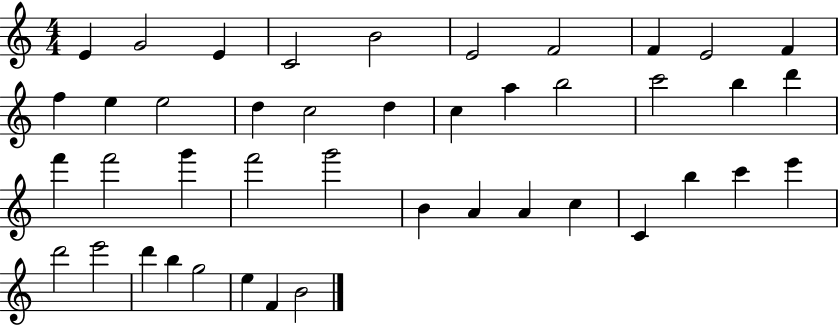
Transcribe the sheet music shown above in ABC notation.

X:1
T:
M:4/4
L:1/8
K:C
E2 G4 E2 | C4 B4 | E4 F4 | F2 E4 F2 |
f2 e2 e4 | d2 c4 d2 | c2 a2 b4 | c'4 b2 d'2 |
f'2 f'4 g'2 | f'4 g'4 | B2 A2 A2 c2 | C2 b2 c'2 e'2 |
d'4 e'4 | d'2 b2 g4 | e2 F2 B4 |]